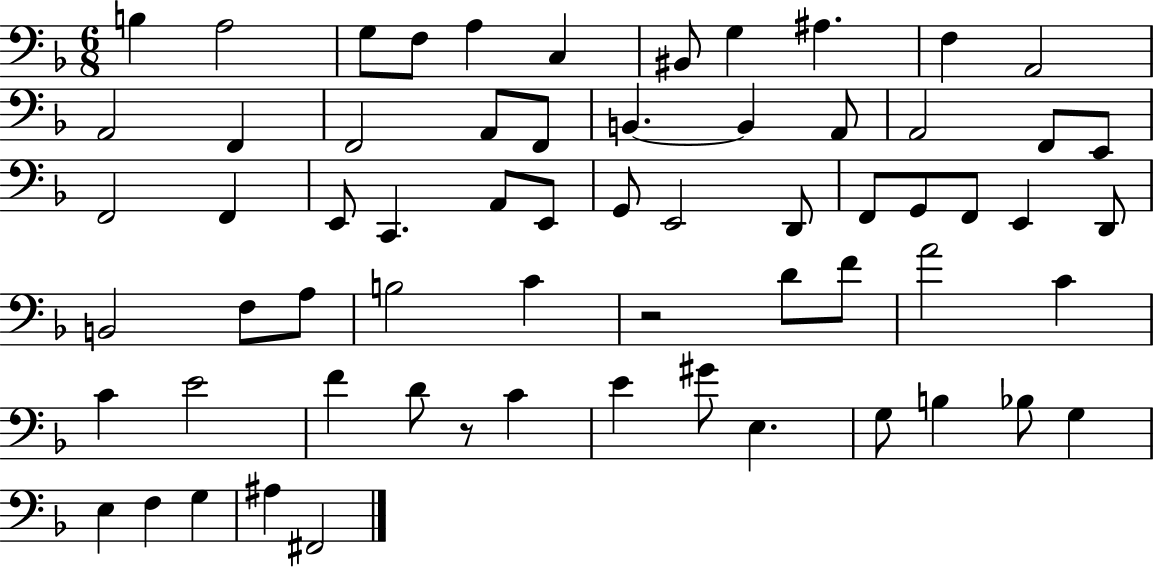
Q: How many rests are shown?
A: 2